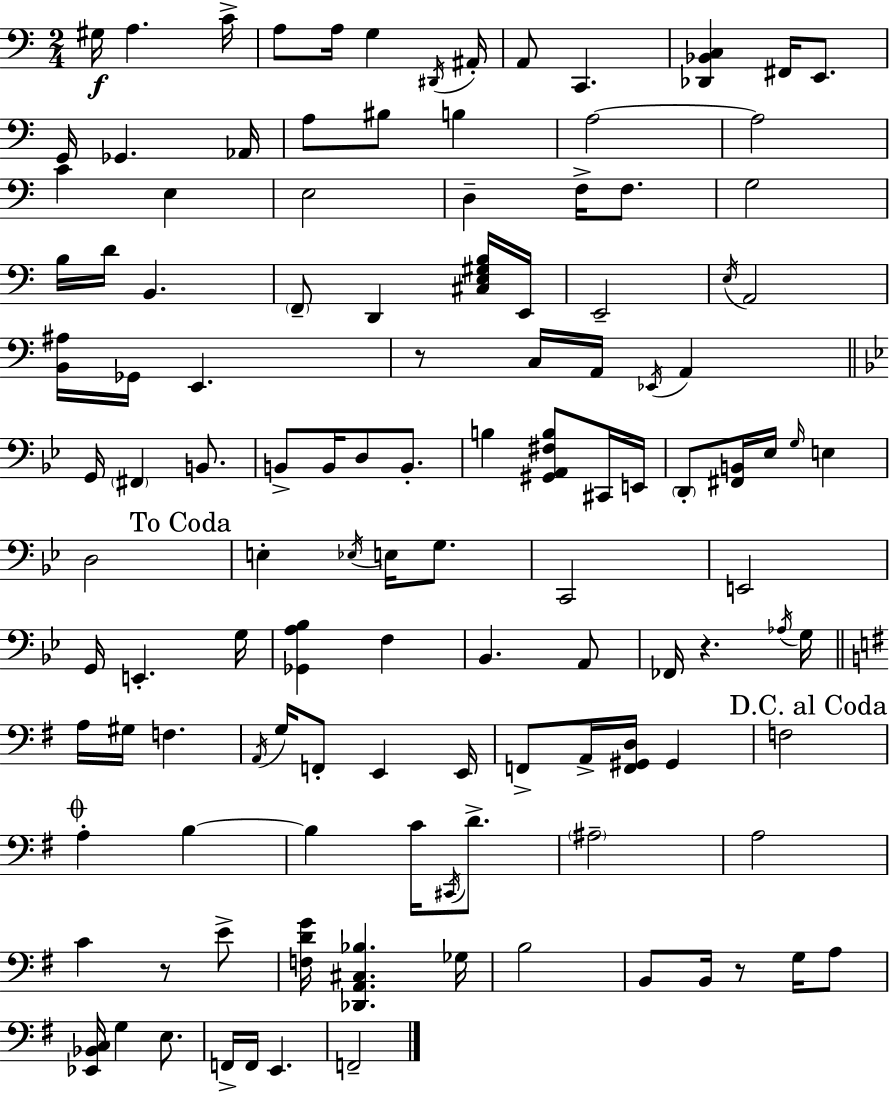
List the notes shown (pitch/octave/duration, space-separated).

G#3/s A3/q. C4/s A3/e A3/s G3/q {D#2/s} A#2/s A2/e C2/q. [Db2,Bb2,C3]/q F#2/s E2/e. G2/s Gb2/q. Ab2/s A3/e B#3/e B3/q A3/h A3/h C4/q E3/q E3/h D3/q F3/s F3/e. G3/h B3/s D4/s B2/q. F2/e D2/q [C#3,E3,G#3,B3]/s E2/s E2/h {E3/s} A2/h [B2,A#3]/s Gb2/s E2/q. R/e C3/s A2/s {Eb2/s} A2/q G2/s F#2/q B2/e. B2/e B2/s D3/e B2/e. B3/q [G#2,A2,F#3,B3]/e C#2/s E2/s D2/e [F#2,B2]/s Eb3/s {G3/s} E3/q D3/h E3/q {Eb3/s} E3/s G3/e. C2/h E2/h G2/s E2/q. G3/s [Gb2,A3,Bb3]/q F3/q Bb2/q. A2/e Fb2/s R/q. {Ab3/s} G3/s A3/s G#3/s F3/q. {A2/s} G3/s F2/e E2/q E2/s F2/e A2/s [F2,G#2,D3]/s G#2/q F3/h A3/q B3/q B3/q C4/s {C#2/s} D4/e. A#3/h A3/h C4/q R/e E4/e [F3,D4,G4]/s [Db2,A2,C#3,Bb3]/q. Gb3/s B3/h B2/e B2/s R/e G3/s A3/e [Eb2,Bb2,C3]/s G3/q E3/e. F2/s F2/s E2/q. F2/h